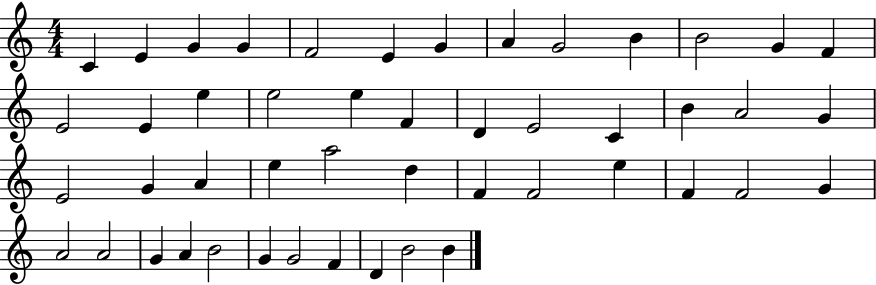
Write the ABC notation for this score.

X:1
T:
M:4/4
L:1/8
K:C
C2 E2 G2 G2 | F4 E2 G2 | A2 G4 B2 | B4 G2 F2 |
E4 E2 e2 | e4 e2 F2 | D2 E4 C2 | B2 A4 G2 |
E4 G2 A2 | e2 a4 d2 | F2 F4 e2 | F2 F4 G2 |
A4 A4 | G2 A2 B4 | G2 G4 F2 | D2 B4 B2 |]